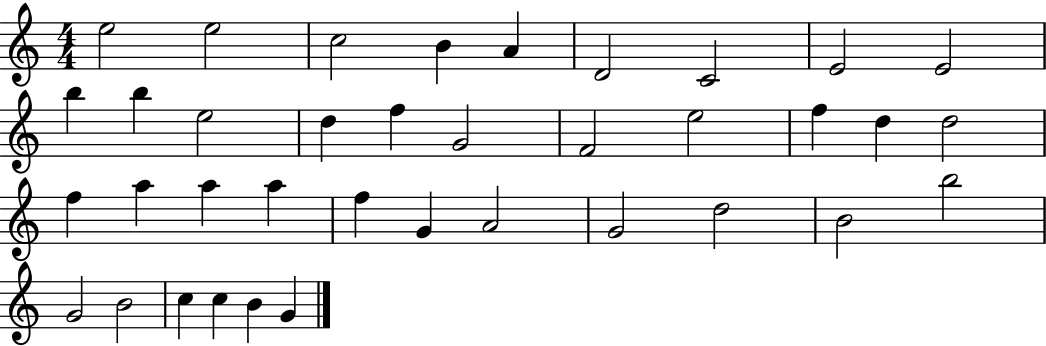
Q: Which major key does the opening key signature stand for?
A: C major